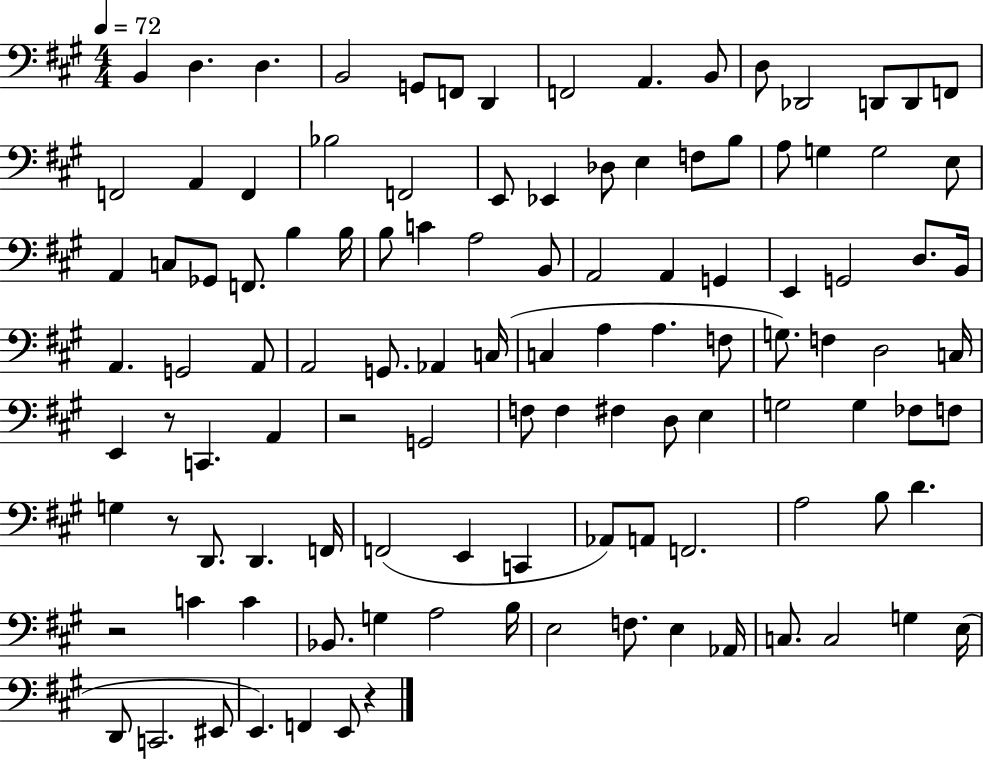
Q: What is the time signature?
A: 4/4